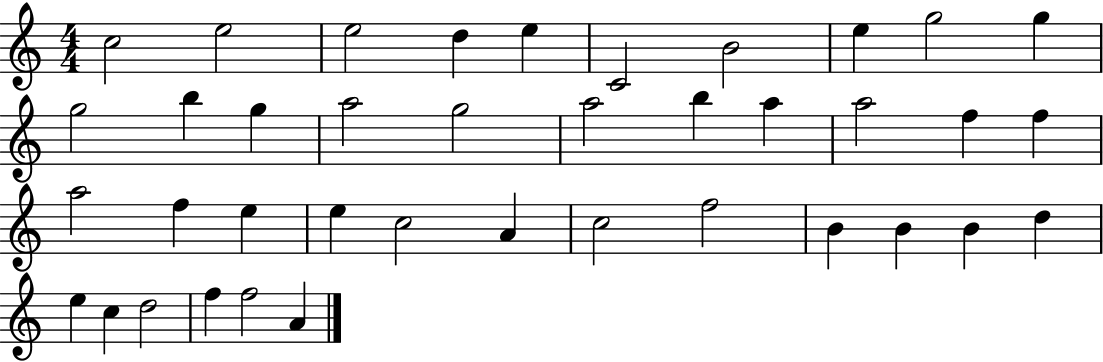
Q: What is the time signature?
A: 4/4